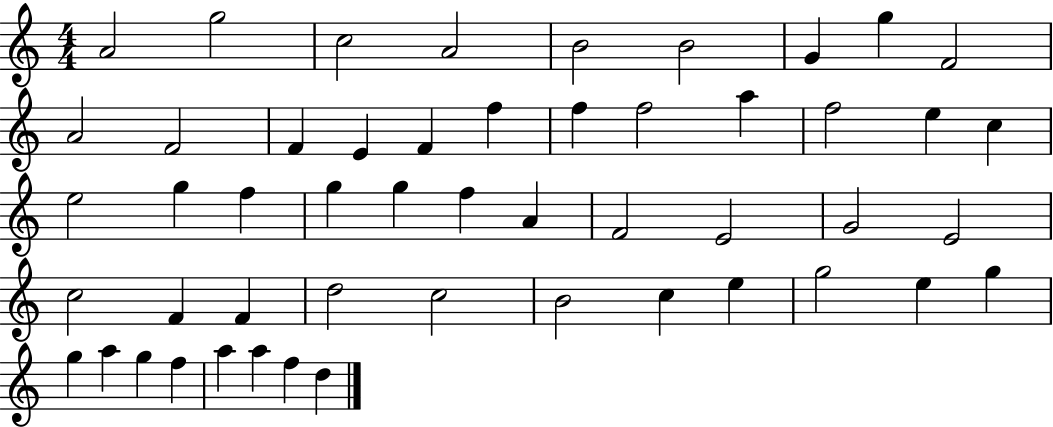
{
  \clef treble
  \numericTimeSignature
  \time 4/4
  \key c \major
  a'2 g''2 | c''2 a'2 | b'2 b'2 | g'4 g''4 f'2 | \break a'2 f'2 | f'4 e'4 f'4 f''4 | f''4 f''2 a''4 | f''2 e''4 c''4 | \break e''2 g''4 f''4 | g''4 g''4 f''4 a'4 | f'2 e'2 | g'2 e'2 | \break c''2 f'4 f'4 | d''2 c''2 | b'2 c''4 e''4 | g''2 e''4 g''4 | \break g''4 a''4 g''4 f''4 | a''4 a''4 f''4 d''4 | \bar "|."
}